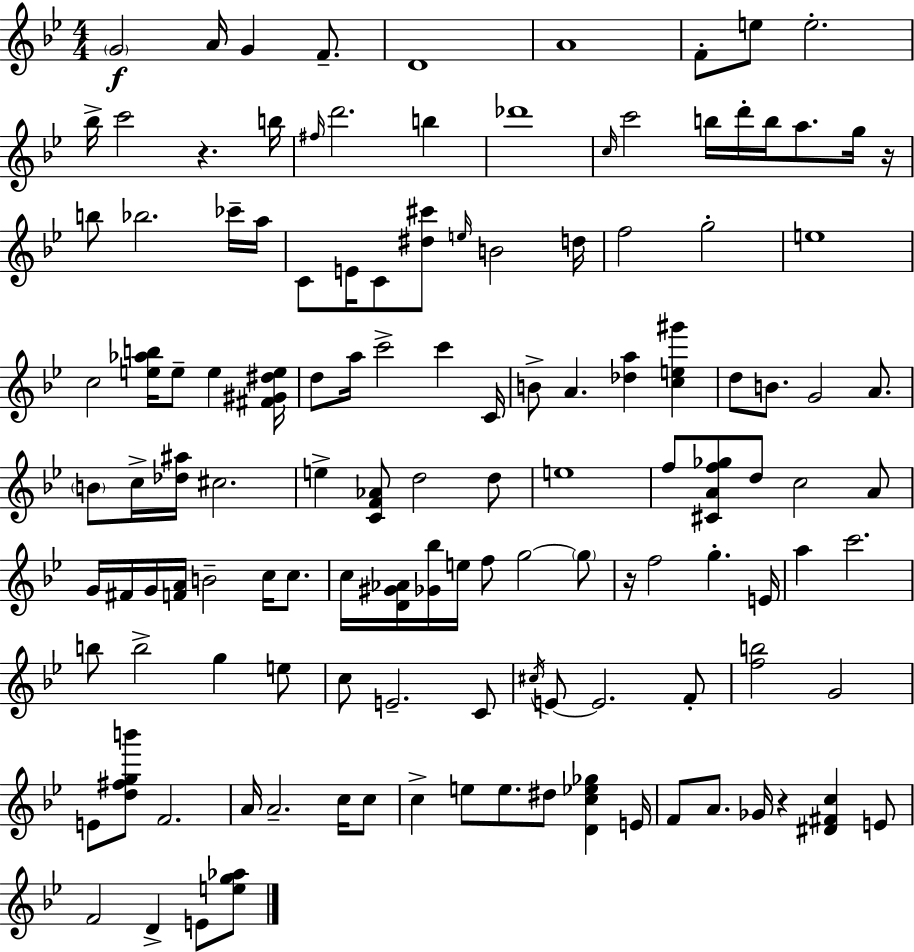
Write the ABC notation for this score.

X:1
T:
M:4/4
L:1/8
K:Bb
!f!G4 A/2 G2 !tenuto!F3/2 | D8 | A8 | .F =e .=e6 |
!accent!b/2 c'4 z3 =b/2 | {^f/2} d'6 =b2 | _d'8 | {c/2} c'4 =b/2 .d'/2 =b/2 a3/2 g/2 z/2 |
=b _b6 !tenuto!_c'/2 a/2 | C =E/2 C [^d^c'] {=e/2} =B4 =d/2 | f4 .g4 | =e8 |
c4 [=e_a=b]/2 !tenuto!=e =e2 [^F^G^d=e]/2 | d a/2 !accent!c'4 c'2 C/2 | !accent!=B A3 [_da]2 [c=e^g']2 | d =B3/2 G4 A3/2 |
=B !accent!c/2 [_d^a]/2 ^c6 | !accent!=e2 [CF_A] d4 d | =e8 | f [^CAf_g] d =c4 A |
G/2 ^F/2 G/2 [=FA]/2 !tenuto!=B4 c/2 c3/2 | c/2 [D^G_A]/2 [_Gb]/2 =e/2 f =g4- =g | z/2 f4 .g3 =E/2 | a2 c'6 |
=b !accent!=b4 g2 =e | c !tenuto!=E6 C | {/^c/2} =E- =E6 .F | [f=b]4 G4 |
=E [d^fg=b'] =F6 | A/2 !tenuto!A6 c/2 c | !accent!c2 =e =e3/2 ^d [=Dc_e_g]2 =E/2 | F A3/2 _G/2 z2 [^D^Fc]2 =E |
F4 !accent!D2 =E [=eg_a] |]